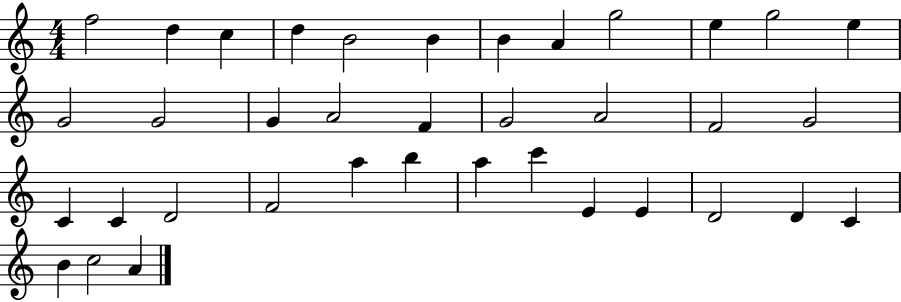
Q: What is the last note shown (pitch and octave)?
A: A4